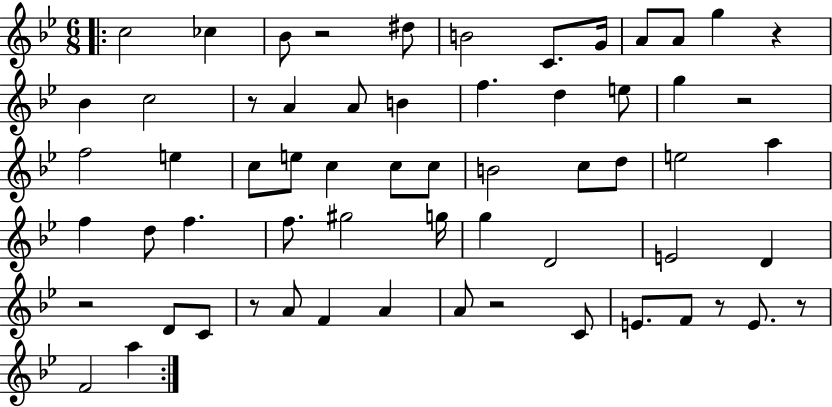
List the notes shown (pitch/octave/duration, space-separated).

C5/h Cb5/q Bb4/e R/h D#5/e B4/h C4/e. G4/s A4/e A4/e G5/q R/q Bb4/q C5/h R/e A4/q A4/e B4/q F5/q. D5/q E5/e G5/q R/h F5/h E5/q C5/e E5/e C5/q C5/e C5/e B4/h C5/e D5/e E5/h A5/q F5/q D5/e F5/q. F5/e. G#5/h G5/s G5/q D4/h E4/h D4/q R/h D4/e C4/e R/e A4/e F4/q A4/q A4/e R/h C4/e E4/e. F4/e R/e E4/e. R/e F4/h A5/q